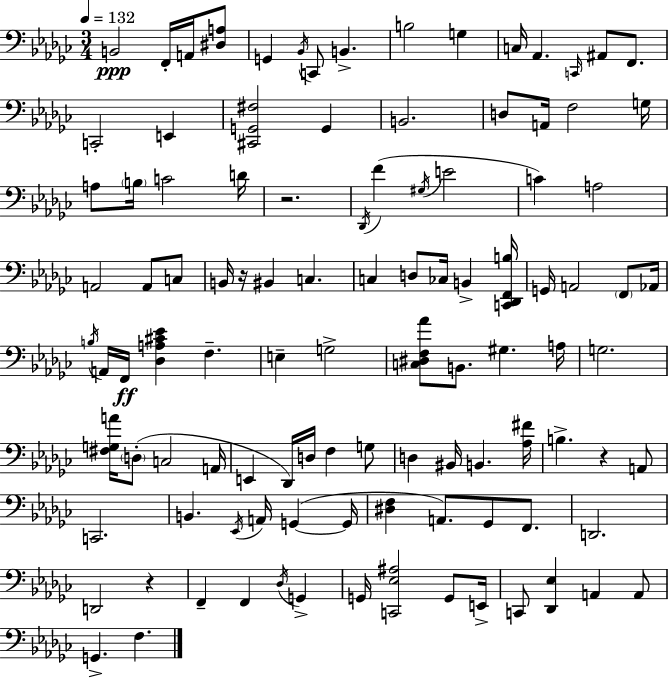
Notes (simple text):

B2/h F2/s A2/s [D#3,A3]/e G2/q {Bb2/s} C2/e B2/q. B3/h G3/q C3/s Ab2/q. {C2/s} A#2/e F2/e. C2/h E2/q [C#2,G2,F#3]/h G2/q B2/h. D3/e A2/s F3/h G3/s A3/e B3/s C4/h D4/s R/h. {Db2/s} F4/q {G#3/s} E4/h C4/q A3/h A2/h A2/e C3/e B2/s R/s B#2/q C3/q. C3/q D3/e Cb3/s B2/q [C2,Db2,F2,B3]/s G2/s A2/h F2/e Ab2/s {B3/s} A2/s F2/s [Db3,A3,C#4,Eb4]/q F3/q. E3/q G3/h [C3,D#3,F3,Ab4]/e B2/e. G#3/q. A3/s G3/h. [F#3,G3,A4]/s D3/e C3/h A2/s E2/q Db2/s D3/s F3/q G3/e D3/q B#2/s B2/q. [Ab3,F#4]/s B3/q. R/q A2/e C2/h. B2/q. {Eb2/s} A2/s G2/q G2/s [D#3,F3]/q A2/e. Gb2/e F2/e. D2/h. D2/h R/q F2/q F2/q {Db3/s} G2/q G2/s [C2,Eb3,A#3]/h G2/e E2/s C2/e [Db2,Eb3]/q A2/q A2/e G2/q. F3/q.